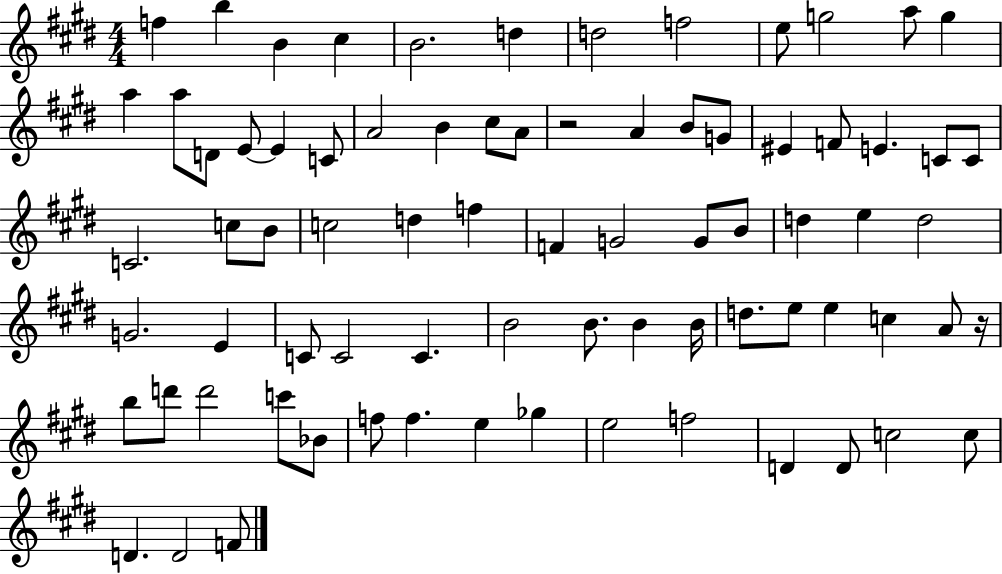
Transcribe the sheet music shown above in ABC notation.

X:1
T:
M:4/4
L:1/8
K:E
=f2 b2 B2 c2 | B6 =d2 | =d4 =f4 | e =g4 a =g2 |
a2 a =D E- E2 =C | A4 B2 c A | z4 A2 B =G | ^E2 =F =E3 =C =C |
=C6 =c B | =c4 =d2 =f2 | =F2 =G4 =G B | =d2 e2 =d4 |
=G6 E2 | =C =C4 =C3 | B4 B3/2 B2 B/2 | =d3/2 e e2 =c2 A z/2 |
b =d' =d'4 =c' _B | =f =f3 e2 _g2 | e4 =f4 | =D2 =D =c4 =c |
=D3 =D4 =F |]